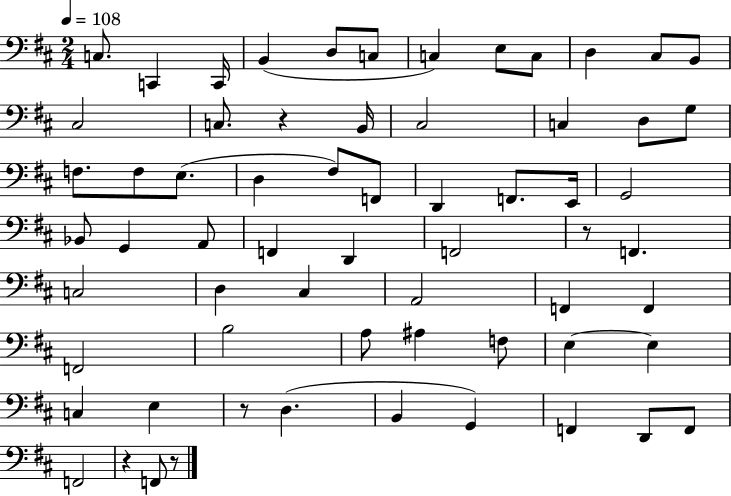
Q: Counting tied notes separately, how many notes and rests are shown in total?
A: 64